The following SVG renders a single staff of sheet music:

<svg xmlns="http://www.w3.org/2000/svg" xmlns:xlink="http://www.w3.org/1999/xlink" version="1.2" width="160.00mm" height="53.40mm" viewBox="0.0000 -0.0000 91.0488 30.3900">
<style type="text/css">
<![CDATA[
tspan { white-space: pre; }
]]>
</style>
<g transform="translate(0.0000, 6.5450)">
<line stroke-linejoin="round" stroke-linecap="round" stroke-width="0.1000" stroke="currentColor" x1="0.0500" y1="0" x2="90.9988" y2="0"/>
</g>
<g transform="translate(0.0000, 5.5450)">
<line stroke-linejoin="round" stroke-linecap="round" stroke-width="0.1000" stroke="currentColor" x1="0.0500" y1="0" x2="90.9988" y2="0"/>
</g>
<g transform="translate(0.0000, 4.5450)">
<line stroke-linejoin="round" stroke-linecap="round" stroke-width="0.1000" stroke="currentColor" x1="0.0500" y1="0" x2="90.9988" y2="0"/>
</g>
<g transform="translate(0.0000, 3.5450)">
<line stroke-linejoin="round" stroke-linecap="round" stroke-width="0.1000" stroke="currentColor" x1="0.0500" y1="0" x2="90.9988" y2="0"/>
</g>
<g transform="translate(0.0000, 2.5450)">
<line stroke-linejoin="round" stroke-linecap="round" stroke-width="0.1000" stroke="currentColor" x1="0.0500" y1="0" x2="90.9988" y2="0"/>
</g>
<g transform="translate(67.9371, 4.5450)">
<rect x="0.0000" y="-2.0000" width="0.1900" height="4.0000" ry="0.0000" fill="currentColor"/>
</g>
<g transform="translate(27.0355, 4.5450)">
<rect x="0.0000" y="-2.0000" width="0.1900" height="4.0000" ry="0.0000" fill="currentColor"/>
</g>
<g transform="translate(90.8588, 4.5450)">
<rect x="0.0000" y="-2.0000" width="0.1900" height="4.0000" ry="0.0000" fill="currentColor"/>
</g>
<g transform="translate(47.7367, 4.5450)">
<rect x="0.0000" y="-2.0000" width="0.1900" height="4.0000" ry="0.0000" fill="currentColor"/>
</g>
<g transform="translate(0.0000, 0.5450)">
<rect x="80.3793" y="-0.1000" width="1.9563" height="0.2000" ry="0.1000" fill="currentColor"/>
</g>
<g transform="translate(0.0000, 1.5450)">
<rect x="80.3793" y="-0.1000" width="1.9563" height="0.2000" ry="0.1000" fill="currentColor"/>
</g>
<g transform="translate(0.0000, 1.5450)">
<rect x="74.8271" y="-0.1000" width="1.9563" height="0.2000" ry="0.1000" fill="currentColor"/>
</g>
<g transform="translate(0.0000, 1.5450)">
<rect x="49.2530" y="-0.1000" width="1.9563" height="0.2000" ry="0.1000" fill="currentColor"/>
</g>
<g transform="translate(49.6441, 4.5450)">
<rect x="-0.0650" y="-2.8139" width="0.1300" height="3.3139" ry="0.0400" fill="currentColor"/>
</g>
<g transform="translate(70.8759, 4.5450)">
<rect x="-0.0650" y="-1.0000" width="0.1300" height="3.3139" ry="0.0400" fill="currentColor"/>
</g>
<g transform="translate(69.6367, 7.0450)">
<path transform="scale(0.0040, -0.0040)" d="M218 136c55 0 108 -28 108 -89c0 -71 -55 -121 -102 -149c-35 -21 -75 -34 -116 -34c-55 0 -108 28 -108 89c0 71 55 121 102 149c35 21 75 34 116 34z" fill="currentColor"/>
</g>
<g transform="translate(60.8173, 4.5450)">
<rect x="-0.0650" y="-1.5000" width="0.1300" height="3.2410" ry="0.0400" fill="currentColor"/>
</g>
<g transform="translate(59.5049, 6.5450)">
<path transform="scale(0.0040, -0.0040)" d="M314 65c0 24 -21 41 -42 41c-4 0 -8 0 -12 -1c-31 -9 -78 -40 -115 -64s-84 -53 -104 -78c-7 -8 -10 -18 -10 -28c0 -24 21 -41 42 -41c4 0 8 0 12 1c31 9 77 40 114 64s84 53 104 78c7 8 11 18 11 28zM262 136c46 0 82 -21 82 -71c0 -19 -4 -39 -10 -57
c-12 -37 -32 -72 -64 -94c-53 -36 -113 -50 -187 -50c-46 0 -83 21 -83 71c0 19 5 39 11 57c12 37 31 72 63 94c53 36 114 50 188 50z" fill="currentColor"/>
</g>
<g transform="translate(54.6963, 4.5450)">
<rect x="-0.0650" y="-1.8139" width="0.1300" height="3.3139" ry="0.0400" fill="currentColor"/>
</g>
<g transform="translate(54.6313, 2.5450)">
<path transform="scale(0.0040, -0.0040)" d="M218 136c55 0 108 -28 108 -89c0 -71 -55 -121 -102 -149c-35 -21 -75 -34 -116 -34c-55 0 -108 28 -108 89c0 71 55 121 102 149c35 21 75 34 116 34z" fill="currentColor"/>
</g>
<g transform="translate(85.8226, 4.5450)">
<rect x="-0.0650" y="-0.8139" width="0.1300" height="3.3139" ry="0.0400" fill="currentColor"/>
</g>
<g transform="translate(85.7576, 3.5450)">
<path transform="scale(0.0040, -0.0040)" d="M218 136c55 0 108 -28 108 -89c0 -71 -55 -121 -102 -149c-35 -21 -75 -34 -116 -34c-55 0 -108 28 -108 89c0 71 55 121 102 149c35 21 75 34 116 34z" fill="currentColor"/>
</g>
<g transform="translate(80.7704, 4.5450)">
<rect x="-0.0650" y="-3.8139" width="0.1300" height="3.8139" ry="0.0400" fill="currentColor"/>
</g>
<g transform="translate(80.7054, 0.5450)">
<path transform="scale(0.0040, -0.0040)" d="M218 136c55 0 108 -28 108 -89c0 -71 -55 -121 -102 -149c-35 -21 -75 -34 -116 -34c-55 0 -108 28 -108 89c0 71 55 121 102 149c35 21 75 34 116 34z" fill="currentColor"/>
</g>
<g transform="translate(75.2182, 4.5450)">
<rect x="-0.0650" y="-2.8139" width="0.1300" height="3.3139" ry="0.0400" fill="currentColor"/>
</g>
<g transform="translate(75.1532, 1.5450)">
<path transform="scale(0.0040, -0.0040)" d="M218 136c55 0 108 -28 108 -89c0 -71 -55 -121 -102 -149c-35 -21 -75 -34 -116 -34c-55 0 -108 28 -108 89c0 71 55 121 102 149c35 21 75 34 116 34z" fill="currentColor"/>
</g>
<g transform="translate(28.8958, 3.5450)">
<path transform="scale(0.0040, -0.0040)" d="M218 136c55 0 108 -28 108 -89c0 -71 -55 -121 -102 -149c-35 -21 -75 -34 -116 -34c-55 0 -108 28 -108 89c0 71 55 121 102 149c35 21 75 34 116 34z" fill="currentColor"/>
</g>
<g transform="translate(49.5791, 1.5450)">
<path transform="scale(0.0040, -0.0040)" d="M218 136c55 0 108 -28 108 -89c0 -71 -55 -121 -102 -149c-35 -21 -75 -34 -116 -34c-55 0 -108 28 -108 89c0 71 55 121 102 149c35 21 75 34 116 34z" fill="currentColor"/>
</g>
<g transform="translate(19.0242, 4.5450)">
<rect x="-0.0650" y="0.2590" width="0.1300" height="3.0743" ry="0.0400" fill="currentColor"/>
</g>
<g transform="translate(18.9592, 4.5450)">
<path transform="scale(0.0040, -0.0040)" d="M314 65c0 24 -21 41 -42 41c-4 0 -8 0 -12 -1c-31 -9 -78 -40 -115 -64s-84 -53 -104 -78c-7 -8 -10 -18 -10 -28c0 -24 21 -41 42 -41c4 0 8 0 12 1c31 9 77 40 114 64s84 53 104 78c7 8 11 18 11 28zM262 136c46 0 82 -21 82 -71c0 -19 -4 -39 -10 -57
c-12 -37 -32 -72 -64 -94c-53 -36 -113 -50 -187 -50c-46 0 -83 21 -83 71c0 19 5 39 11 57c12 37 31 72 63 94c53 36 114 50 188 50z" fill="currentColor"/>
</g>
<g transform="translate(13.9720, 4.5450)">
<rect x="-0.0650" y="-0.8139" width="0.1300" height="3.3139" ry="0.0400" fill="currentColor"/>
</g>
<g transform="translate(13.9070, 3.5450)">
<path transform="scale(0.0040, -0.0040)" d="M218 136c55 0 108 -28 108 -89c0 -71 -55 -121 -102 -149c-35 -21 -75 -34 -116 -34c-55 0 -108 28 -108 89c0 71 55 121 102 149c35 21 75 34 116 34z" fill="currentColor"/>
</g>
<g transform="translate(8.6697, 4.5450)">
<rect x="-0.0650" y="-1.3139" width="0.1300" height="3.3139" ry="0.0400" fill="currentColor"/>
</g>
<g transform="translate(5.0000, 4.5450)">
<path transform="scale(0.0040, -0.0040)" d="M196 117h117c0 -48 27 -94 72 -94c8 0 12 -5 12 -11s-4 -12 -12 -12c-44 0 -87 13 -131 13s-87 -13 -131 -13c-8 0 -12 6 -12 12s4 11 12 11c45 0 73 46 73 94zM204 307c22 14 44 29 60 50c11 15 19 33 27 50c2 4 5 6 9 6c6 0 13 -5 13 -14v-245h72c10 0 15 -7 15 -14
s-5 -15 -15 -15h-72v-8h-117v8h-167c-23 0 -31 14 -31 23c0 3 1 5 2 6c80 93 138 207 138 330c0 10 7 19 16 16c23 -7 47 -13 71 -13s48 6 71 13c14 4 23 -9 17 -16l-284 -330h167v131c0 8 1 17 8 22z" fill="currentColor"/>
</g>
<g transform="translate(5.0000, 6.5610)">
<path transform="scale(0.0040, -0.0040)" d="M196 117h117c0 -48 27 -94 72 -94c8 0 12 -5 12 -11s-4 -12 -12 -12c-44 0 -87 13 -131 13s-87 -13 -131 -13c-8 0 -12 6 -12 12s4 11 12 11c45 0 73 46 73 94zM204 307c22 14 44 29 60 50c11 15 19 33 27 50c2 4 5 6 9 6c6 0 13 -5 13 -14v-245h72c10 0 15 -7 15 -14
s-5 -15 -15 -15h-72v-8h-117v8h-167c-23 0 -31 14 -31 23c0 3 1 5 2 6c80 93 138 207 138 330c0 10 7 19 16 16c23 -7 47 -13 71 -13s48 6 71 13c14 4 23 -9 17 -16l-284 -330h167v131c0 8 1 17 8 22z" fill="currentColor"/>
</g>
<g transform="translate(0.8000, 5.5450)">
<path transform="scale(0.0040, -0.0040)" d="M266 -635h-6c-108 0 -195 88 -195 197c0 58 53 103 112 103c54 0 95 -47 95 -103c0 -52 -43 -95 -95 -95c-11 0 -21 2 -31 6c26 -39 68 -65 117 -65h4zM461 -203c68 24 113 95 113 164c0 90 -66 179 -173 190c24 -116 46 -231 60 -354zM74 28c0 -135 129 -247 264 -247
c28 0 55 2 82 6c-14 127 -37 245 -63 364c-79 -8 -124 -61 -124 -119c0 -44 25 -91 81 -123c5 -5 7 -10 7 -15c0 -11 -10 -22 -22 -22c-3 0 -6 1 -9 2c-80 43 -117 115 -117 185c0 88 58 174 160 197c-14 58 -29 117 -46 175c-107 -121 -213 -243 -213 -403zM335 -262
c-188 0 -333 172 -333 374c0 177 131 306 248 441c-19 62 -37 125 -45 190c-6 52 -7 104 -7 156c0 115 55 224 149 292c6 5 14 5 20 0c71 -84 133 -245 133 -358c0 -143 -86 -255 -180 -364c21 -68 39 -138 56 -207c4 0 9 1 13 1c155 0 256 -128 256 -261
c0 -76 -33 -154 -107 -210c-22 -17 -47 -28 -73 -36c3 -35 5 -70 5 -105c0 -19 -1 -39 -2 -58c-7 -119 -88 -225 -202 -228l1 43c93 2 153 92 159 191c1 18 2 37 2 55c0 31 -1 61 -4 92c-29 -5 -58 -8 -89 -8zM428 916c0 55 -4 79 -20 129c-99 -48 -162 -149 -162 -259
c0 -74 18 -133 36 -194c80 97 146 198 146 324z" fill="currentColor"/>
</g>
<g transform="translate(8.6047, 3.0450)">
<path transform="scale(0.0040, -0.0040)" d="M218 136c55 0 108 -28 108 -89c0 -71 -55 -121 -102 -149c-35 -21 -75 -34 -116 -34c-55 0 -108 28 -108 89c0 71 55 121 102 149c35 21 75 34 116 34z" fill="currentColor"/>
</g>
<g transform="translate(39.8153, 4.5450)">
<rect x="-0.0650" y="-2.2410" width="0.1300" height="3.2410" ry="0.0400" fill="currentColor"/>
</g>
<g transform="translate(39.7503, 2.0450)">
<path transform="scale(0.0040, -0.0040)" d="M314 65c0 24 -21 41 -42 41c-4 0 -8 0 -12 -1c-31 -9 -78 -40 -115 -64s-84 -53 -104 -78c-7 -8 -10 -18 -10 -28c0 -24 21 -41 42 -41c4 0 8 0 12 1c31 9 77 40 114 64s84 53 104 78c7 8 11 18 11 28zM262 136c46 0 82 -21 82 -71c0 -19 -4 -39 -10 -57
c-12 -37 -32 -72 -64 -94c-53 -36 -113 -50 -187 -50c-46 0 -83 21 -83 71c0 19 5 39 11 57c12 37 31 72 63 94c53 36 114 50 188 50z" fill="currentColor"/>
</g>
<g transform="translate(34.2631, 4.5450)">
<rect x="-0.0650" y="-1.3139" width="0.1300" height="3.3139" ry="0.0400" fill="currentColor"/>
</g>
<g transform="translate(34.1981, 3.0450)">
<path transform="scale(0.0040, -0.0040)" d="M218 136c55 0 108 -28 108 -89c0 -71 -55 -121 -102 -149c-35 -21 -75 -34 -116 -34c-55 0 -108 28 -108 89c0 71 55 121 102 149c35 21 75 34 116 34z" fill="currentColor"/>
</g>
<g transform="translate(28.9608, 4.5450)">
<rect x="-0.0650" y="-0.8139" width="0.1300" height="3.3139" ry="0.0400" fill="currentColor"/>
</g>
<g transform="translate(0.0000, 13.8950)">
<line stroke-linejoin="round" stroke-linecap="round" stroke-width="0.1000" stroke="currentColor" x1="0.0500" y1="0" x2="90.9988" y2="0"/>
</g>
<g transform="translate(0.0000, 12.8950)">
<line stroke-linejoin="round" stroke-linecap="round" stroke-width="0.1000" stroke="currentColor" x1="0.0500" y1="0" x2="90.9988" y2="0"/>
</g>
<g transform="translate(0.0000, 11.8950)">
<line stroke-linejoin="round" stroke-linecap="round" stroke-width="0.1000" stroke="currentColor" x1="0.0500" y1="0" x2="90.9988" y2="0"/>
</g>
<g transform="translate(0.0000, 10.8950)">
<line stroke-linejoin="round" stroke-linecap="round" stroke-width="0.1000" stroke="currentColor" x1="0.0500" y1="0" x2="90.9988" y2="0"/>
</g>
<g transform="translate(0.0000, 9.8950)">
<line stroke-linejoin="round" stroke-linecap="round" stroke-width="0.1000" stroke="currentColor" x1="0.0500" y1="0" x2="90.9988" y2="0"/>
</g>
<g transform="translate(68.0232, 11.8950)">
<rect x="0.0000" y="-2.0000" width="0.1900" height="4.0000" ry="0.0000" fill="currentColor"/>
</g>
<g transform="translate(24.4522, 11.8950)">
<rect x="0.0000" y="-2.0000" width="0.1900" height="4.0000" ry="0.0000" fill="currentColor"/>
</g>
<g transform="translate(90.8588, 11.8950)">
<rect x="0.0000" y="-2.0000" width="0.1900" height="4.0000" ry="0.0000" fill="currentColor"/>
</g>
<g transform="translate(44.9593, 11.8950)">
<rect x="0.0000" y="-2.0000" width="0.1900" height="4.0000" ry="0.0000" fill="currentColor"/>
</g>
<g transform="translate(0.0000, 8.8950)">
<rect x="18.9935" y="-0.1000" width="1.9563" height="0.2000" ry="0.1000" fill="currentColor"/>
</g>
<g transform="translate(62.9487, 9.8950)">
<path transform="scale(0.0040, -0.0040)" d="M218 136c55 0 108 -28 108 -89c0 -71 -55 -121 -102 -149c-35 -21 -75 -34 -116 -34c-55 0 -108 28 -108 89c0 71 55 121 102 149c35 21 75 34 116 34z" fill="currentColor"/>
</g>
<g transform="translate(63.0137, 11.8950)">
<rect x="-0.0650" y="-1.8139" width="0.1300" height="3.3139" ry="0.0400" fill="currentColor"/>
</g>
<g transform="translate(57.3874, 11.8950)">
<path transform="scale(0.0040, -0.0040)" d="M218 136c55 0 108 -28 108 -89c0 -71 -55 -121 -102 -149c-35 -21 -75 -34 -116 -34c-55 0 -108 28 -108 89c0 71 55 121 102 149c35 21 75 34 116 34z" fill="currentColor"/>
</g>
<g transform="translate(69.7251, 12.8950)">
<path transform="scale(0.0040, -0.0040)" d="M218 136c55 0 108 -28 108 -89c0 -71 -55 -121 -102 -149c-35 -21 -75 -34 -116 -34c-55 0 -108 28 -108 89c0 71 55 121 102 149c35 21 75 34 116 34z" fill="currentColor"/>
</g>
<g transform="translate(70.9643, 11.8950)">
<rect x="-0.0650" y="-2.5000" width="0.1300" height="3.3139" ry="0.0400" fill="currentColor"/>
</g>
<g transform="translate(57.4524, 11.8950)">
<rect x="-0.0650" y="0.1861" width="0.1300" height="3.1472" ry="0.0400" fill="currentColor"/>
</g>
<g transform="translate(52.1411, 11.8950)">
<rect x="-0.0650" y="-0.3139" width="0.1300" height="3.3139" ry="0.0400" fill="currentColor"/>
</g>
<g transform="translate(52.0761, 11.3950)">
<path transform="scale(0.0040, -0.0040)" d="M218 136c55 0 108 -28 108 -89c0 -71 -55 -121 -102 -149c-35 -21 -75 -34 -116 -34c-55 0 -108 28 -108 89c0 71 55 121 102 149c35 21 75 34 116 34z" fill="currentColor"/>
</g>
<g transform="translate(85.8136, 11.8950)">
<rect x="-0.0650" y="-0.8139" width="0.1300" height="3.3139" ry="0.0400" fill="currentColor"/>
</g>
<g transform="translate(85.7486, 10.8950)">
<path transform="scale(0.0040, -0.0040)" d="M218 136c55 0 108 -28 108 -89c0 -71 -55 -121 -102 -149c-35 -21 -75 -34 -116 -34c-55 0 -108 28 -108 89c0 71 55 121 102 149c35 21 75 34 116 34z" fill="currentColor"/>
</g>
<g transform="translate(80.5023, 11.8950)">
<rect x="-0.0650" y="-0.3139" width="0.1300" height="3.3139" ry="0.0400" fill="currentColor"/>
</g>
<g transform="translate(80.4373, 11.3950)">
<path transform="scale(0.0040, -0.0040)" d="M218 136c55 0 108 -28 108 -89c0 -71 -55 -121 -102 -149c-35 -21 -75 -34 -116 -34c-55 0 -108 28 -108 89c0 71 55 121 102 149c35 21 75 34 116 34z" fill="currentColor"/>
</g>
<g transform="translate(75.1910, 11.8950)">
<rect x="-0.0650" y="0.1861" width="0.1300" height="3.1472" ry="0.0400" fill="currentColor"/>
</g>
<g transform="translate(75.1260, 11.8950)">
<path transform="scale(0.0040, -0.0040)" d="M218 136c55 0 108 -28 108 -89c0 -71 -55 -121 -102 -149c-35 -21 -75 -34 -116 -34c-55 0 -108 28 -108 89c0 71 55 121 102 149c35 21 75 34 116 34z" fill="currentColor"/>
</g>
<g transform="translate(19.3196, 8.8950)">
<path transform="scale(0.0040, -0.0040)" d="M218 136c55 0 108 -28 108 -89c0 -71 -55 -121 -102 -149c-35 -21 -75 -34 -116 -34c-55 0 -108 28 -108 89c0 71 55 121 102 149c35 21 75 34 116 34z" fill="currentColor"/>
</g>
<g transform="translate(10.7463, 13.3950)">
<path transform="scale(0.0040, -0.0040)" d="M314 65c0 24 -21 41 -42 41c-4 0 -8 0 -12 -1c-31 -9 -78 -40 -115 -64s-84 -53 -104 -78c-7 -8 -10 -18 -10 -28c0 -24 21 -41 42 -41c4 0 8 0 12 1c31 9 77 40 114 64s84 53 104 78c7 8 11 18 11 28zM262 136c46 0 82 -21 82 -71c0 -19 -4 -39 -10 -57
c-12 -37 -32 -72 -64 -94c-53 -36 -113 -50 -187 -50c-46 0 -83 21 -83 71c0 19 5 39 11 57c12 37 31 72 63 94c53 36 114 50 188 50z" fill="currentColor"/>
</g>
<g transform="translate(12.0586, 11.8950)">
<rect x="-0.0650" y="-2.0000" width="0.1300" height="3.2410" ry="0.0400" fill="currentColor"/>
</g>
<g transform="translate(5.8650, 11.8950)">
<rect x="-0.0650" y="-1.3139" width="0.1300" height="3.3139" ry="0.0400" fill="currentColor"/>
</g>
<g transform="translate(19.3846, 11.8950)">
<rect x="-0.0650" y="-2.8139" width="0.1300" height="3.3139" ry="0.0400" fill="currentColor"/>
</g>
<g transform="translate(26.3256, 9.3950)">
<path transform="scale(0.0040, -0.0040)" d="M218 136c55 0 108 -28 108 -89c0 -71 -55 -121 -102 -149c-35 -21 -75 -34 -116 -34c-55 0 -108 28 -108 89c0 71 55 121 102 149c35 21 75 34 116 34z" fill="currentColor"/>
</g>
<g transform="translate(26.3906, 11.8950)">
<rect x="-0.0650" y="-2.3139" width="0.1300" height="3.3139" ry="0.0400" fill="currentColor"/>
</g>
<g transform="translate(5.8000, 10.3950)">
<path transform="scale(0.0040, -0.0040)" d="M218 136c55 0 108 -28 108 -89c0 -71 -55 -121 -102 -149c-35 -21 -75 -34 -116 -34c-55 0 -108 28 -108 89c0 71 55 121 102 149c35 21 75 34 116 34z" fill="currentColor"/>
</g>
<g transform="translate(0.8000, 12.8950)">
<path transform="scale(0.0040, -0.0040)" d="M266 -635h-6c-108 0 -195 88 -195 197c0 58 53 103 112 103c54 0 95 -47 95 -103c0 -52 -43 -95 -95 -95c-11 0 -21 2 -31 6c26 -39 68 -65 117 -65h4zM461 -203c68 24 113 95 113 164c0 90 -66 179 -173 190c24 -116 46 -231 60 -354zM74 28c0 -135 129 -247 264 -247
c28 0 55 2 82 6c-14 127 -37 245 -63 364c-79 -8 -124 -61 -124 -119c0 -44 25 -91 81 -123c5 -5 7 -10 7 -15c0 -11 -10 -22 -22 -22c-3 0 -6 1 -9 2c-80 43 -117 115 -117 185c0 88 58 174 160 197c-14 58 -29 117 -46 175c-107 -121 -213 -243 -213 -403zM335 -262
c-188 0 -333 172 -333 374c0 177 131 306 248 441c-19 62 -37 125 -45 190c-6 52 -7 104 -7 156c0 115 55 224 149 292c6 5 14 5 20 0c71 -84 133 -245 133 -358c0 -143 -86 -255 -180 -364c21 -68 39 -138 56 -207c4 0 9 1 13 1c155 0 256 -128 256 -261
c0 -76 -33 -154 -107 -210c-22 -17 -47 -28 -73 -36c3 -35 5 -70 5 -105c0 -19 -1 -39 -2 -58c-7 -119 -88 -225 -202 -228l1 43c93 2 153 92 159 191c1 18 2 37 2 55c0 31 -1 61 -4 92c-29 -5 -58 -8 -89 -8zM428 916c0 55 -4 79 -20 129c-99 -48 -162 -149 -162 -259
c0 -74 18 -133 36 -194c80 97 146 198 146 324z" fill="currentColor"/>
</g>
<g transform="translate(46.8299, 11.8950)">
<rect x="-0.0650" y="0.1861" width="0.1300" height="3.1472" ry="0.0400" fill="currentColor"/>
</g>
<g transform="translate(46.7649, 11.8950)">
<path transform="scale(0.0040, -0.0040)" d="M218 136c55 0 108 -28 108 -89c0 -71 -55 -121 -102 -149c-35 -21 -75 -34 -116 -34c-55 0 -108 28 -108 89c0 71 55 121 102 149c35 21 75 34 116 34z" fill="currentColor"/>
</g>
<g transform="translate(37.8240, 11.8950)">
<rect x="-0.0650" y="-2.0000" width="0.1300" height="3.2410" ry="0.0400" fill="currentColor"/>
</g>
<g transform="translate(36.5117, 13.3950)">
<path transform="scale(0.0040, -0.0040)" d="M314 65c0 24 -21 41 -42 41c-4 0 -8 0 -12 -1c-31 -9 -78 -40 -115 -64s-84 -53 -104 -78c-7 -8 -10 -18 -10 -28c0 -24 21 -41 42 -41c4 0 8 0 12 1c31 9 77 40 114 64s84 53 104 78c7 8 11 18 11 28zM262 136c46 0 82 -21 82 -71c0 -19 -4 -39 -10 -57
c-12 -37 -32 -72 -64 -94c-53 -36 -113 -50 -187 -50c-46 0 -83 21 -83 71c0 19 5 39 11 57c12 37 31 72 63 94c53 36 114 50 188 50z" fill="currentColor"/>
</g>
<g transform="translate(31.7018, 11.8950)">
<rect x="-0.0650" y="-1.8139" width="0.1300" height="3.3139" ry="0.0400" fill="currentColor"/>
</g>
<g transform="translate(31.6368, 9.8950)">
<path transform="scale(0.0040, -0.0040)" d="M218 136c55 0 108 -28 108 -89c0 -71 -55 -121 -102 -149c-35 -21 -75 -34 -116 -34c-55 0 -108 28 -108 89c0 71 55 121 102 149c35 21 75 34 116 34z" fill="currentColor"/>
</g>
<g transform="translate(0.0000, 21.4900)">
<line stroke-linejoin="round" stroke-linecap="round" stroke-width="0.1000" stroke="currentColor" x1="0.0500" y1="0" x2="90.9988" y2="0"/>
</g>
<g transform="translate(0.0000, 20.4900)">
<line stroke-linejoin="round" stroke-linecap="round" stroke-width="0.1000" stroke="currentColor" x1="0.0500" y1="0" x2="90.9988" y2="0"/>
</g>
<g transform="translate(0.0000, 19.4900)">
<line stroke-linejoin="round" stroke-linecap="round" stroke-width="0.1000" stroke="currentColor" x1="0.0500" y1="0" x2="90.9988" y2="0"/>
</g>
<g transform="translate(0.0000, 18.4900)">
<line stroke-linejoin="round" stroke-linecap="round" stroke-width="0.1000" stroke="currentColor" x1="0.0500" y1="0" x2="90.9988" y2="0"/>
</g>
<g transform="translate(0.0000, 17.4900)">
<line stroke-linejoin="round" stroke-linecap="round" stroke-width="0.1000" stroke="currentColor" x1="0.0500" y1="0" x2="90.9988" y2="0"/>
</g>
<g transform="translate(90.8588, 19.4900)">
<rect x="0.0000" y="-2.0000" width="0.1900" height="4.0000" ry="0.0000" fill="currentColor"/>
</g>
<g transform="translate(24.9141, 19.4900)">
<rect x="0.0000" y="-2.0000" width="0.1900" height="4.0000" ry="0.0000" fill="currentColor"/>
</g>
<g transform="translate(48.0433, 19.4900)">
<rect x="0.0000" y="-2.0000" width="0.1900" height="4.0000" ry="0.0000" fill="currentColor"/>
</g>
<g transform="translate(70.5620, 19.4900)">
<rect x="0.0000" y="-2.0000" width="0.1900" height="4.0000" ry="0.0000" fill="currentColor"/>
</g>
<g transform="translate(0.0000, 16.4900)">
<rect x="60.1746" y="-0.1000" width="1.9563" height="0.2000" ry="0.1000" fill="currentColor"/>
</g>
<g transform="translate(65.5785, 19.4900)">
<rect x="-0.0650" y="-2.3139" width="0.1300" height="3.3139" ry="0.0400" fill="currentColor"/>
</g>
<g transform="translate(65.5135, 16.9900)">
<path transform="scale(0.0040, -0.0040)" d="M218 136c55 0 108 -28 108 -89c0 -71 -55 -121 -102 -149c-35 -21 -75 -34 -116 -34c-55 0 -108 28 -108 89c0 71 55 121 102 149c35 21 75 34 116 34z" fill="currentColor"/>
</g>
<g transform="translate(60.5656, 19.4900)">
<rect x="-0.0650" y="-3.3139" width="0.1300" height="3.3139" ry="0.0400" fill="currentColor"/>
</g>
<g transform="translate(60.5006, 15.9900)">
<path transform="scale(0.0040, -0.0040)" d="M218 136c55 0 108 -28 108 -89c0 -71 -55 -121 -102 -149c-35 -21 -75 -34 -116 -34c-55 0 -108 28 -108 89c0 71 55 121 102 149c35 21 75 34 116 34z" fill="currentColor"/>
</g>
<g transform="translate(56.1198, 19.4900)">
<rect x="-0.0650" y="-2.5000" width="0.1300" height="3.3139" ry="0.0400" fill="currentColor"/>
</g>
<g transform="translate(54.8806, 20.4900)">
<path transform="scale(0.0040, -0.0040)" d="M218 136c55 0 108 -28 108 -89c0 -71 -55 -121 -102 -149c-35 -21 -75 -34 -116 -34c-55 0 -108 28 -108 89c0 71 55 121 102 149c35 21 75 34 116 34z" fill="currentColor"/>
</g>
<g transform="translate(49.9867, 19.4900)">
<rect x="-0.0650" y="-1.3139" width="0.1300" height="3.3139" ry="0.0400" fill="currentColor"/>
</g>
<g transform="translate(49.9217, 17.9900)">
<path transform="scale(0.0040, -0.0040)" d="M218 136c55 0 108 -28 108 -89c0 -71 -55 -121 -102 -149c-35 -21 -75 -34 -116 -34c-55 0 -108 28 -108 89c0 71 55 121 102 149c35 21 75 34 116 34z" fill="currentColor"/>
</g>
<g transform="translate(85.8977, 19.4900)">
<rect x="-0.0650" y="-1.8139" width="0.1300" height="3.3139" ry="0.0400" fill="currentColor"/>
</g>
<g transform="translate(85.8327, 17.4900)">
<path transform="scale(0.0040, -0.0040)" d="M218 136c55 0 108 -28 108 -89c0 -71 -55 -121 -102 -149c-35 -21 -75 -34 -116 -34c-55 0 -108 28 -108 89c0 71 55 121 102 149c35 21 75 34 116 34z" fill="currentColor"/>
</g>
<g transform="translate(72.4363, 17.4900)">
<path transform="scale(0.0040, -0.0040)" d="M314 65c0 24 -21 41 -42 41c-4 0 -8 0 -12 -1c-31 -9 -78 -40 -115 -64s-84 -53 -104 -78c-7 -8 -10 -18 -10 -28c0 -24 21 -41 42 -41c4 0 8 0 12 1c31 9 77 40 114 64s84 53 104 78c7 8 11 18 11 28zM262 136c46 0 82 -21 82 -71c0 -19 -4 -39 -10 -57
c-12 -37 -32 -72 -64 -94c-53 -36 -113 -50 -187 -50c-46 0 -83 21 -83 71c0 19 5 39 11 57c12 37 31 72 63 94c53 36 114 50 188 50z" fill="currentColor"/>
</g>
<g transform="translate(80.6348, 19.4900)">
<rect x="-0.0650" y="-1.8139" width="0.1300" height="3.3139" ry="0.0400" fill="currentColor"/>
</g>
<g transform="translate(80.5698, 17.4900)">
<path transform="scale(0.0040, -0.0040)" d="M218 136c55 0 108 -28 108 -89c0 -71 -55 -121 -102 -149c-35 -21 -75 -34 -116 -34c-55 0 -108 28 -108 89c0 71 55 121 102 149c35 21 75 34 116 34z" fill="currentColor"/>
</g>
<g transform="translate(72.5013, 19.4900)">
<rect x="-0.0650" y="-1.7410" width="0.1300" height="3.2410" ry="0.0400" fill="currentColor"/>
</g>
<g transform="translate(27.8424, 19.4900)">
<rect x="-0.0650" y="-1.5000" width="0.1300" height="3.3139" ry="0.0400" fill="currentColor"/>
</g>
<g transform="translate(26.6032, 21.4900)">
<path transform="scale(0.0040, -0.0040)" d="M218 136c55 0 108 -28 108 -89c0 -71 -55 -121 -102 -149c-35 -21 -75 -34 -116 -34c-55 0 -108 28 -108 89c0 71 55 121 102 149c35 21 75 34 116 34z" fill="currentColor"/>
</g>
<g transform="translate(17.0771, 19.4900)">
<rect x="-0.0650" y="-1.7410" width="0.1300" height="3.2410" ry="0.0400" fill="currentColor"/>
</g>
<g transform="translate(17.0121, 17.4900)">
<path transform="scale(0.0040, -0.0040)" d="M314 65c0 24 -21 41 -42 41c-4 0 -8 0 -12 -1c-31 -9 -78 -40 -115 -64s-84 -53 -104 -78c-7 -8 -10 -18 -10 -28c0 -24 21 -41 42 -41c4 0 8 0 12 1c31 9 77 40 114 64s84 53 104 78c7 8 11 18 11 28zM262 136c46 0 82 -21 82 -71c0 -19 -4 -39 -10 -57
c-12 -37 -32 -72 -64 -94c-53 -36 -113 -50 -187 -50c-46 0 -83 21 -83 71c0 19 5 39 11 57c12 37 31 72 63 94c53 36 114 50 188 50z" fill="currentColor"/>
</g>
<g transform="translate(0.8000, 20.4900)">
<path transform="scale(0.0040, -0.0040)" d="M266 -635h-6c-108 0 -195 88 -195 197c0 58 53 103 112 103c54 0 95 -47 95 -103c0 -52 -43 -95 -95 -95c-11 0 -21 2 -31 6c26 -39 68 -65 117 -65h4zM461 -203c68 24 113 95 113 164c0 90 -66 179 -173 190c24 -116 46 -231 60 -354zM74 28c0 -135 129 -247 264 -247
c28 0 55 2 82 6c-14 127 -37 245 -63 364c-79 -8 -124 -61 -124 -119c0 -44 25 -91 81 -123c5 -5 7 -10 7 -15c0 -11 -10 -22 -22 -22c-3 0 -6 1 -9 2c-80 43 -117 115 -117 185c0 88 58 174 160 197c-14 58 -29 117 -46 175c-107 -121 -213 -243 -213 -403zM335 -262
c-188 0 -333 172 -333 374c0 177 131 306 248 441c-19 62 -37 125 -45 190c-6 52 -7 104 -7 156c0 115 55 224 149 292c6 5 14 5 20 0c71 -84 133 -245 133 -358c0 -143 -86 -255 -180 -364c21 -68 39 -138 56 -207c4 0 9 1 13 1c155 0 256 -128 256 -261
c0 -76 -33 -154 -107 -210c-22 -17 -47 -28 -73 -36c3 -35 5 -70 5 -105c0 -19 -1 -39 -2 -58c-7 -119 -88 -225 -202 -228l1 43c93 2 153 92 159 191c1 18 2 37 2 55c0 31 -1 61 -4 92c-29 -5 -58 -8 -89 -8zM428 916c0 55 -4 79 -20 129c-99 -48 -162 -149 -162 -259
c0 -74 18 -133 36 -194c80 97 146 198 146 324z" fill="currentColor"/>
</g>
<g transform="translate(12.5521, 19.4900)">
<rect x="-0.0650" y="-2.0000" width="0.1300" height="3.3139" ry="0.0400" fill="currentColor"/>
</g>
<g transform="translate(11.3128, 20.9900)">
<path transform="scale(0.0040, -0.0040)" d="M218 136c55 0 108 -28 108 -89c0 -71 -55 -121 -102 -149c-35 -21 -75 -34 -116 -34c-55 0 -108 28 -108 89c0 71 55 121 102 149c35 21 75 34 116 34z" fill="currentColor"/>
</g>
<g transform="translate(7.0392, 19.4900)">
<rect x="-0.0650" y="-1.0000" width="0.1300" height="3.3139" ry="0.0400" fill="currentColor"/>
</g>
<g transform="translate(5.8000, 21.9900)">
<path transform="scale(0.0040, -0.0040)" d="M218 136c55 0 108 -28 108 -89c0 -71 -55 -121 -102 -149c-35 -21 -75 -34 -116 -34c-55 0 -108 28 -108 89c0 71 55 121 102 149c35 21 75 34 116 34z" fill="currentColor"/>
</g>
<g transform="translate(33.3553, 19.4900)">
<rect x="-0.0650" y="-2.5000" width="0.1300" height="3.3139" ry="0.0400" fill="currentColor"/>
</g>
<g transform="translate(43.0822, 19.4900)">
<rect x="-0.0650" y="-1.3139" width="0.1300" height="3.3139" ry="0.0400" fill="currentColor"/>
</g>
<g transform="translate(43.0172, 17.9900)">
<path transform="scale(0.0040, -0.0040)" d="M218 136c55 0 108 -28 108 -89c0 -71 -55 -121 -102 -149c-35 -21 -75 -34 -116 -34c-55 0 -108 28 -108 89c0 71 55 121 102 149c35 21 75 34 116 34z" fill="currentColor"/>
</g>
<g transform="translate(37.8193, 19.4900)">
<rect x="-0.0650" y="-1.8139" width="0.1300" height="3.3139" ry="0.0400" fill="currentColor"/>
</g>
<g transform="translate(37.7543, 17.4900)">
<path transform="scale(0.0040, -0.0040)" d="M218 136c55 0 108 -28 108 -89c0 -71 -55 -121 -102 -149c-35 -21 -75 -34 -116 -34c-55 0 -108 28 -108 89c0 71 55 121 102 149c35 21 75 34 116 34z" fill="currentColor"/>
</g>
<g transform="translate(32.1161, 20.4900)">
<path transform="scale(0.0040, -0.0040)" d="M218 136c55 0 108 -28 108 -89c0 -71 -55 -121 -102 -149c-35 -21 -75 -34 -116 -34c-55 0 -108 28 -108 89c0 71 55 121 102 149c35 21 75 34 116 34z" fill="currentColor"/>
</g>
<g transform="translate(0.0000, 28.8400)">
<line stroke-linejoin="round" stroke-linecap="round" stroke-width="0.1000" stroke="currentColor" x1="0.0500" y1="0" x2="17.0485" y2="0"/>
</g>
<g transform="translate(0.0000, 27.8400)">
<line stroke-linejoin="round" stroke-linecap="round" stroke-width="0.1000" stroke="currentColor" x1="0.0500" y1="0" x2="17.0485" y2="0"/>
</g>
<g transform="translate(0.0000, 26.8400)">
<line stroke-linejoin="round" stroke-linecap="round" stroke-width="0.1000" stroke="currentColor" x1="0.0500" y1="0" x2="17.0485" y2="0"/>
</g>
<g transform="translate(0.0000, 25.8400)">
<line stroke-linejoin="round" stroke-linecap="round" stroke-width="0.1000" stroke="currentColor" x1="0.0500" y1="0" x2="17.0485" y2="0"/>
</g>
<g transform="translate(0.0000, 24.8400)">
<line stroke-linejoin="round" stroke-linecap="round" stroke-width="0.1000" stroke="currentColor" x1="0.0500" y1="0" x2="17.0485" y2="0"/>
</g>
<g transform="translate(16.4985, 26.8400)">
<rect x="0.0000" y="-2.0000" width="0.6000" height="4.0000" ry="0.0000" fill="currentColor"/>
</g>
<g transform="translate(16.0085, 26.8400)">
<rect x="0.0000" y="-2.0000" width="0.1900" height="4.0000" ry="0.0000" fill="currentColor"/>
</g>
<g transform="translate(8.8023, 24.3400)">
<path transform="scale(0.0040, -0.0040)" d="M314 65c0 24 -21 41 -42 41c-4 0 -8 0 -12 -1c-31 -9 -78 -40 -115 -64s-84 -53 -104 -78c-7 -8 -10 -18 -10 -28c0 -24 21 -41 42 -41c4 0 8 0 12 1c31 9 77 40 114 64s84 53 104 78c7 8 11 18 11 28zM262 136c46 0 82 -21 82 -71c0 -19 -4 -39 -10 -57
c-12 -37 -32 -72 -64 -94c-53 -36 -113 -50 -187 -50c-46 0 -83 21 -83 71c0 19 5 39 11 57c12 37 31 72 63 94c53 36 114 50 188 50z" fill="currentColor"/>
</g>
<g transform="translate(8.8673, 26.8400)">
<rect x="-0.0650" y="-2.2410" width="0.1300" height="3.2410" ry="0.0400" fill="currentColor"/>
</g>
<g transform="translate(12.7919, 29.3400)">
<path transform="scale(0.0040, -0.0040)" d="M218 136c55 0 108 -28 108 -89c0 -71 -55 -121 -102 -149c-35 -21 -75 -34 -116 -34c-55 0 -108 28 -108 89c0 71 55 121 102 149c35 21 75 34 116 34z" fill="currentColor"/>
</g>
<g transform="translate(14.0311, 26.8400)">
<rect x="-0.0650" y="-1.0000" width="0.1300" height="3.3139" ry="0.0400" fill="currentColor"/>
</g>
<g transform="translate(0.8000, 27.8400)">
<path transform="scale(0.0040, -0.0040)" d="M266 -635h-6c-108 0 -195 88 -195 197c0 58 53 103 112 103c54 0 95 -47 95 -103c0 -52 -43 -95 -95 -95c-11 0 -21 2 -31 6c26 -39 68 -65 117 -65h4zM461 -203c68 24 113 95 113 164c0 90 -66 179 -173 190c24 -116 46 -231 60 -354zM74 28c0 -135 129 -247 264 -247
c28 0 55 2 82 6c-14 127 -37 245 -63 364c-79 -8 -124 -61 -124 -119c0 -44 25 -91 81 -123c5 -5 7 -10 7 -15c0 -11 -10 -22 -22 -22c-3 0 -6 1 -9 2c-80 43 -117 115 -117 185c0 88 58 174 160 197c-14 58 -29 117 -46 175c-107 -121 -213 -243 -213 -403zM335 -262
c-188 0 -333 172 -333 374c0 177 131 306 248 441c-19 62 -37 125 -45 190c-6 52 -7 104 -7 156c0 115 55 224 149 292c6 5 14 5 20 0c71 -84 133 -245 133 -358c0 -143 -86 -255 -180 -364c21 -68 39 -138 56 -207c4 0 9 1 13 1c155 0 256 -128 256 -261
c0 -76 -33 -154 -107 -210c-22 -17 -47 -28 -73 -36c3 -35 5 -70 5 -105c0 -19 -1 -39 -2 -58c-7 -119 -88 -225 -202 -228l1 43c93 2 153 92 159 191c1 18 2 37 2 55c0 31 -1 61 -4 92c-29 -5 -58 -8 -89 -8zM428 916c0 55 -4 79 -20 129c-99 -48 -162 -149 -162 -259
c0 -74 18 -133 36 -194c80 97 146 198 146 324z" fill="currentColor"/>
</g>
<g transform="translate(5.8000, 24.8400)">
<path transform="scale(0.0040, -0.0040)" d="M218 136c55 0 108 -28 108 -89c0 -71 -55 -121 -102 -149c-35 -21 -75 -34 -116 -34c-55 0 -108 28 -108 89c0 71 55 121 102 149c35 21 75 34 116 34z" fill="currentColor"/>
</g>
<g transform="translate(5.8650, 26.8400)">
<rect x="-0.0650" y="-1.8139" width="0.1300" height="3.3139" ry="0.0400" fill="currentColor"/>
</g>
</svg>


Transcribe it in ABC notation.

X:1
T:
M:4/4
L:1/8
K:C
e2 d2 B4 | d2 e2 g4 | a2 f2 E4 | D2 a2 c'2 d2 |
e2 F4 a2 | g2 f2 F4 | B2 c2 B2 f2 | G2 B2 c2 d2 |
D2 F2 f4 | E2 G2 f2 e2 | e2 G2 b2 g2 | f4 f2 f2 |
f2 g4 D2 |]